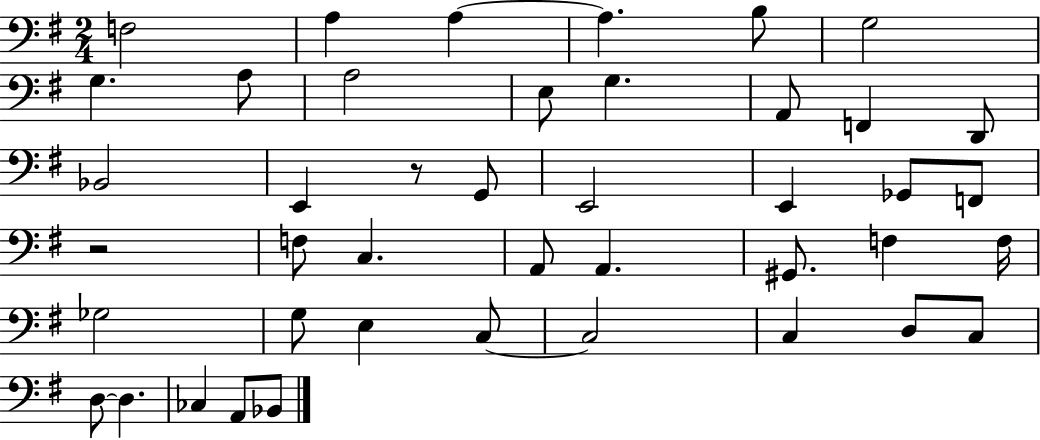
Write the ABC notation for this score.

X:1
T:
M:2/4
L:1/8
K:G clef=bass
=F,4 | A,2 A,2- | A,3 B, | G,4 |
G,3 A, | A,4 | E, G,3 | A,, =F,,2 D,, |
_B,,4 | E,,2 z G,, | E,,4 | E,,2 _G,, =F,, |
z4 | =F, C,3 | A,, A,,3 | ^G,,3/2 =F,2 =F,/2 |
_G,4 | G, E,2 C,- | C,4 | C,2 D, C, |
D,- D,3 | _C,2 A,, _B,, |]